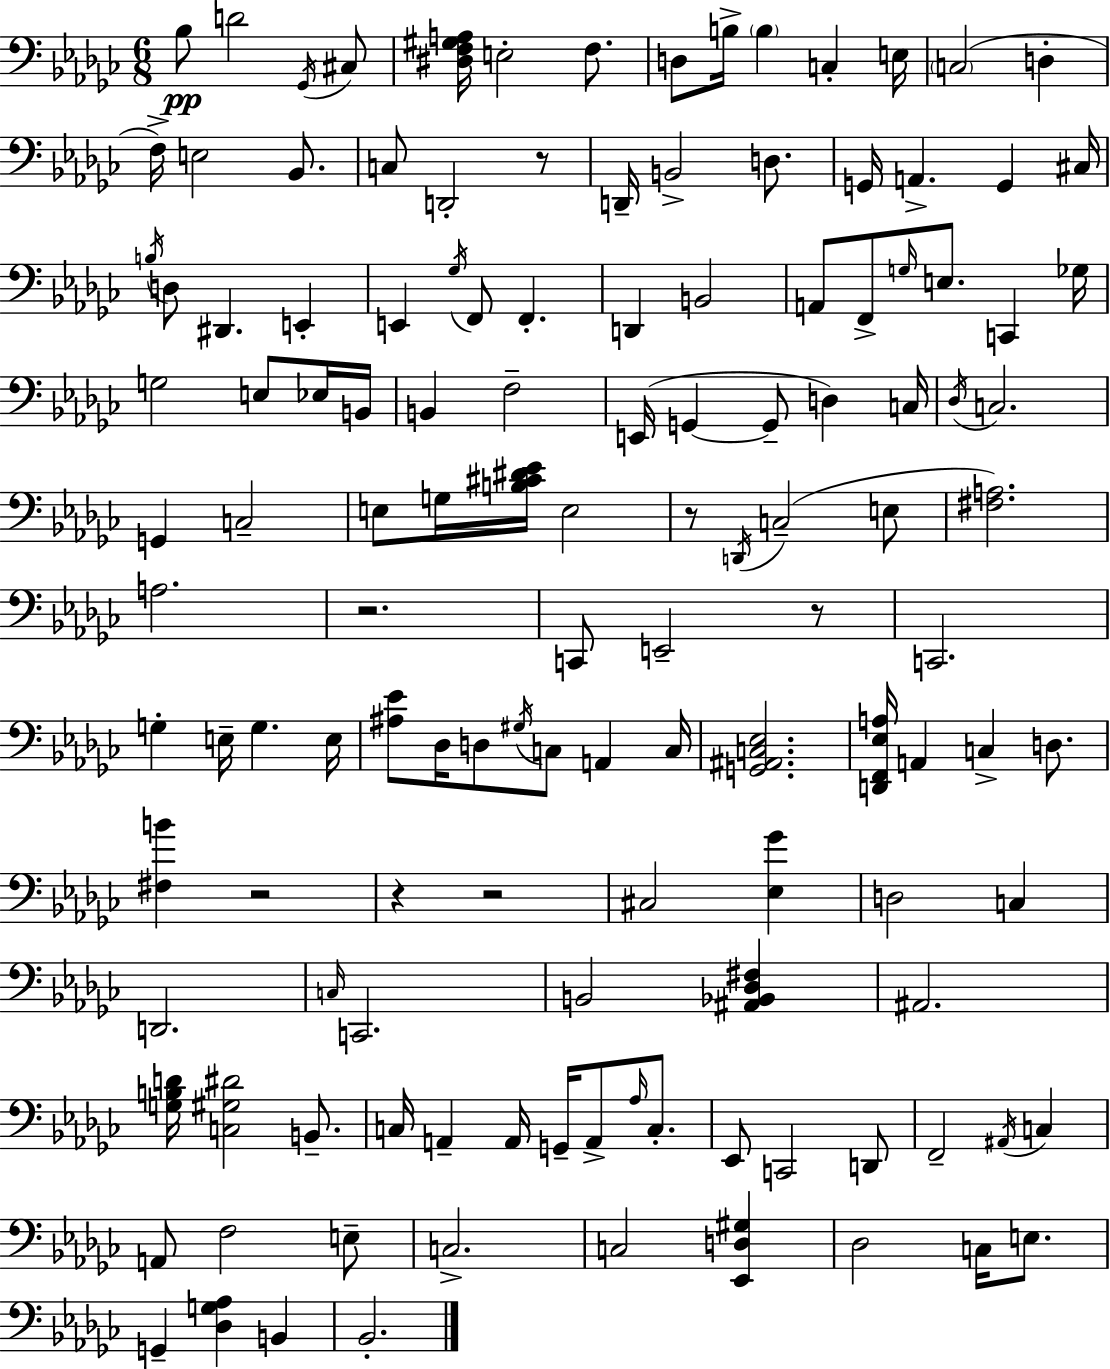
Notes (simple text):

Bb3/e D4/h {Gb2/s} C#3/e [D#3,F3,G#3,A3]/s E3/h F3/e. D3/e B3/s B3/q C3/q E3/s C3/h D3/q F3/s E3/h Bb2/e. C3/e D2/h R/e D2/s B2/h D3/e. G2/s A2/q. G2/q C#3/s {B3/s} D3/e D#2/q. E2/q E2/q {Gb3/s} F2/e F2/q. D2/q B2/h A2/e F2/e {G3/s} E3/e. C2/q Gb3/s G3/h E3/e Eb3/s B2/s B2/q F3/h E2/s G2/q G2/e D3/q C3/s {Db3/s} C3/h. G2/q C3/h E3/e G3/s [B3,C#4,D#4,Eb4]/s E3/h R/e {D2/s} C3/h E3/e [F#3,A3]/h. A3/h. R/h. C2/e E2/h R/e C2/h. G3/q E3/s G3/q. E3/s [A#3,Eb4]/e Db3/s D3/e {G#3/s} C3/e A2/q C3/s [G2,A#2,C3,Eb3]/h. [D2,F2,Eb3,A3]/s A2/q C3/q D3/e. [F#3,B4]/q R/h R/q R/h C#3/h [Eb3,Gb4]/q D3/h C3/q D2/h. {C3/s} C2/h. B2/h [A#2,Bb2,Db3,F#3]/q A#2/h. [G3,B3,D4]/s [C3,G#3,D#4]/h B2/e. C3/s A2/q A2/s G2/s A2/e {Ab3/s} C3/e. Eb2/e C2/h D2/e F2/h {A#2/s} C3/q A2/e F3/h E3/e C3/h. C3/h [Eb2,D3,G#3]/q Db3/h C3/s E3/e. G2/q [Db3,G3,Ab3]/q B2/q Bb2/h.